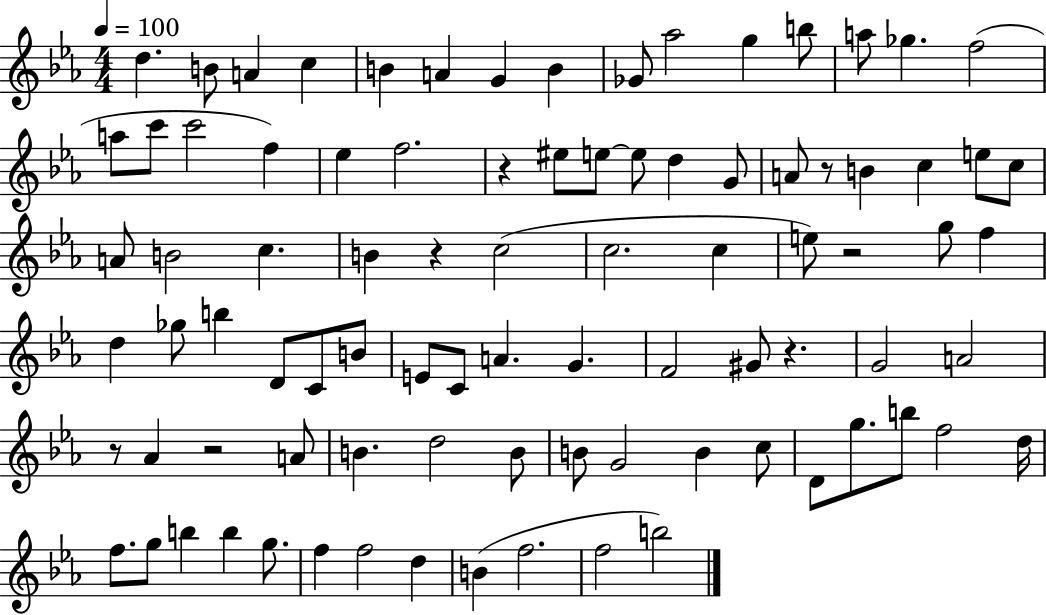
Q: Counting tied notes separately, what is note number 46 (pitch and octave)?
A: C4